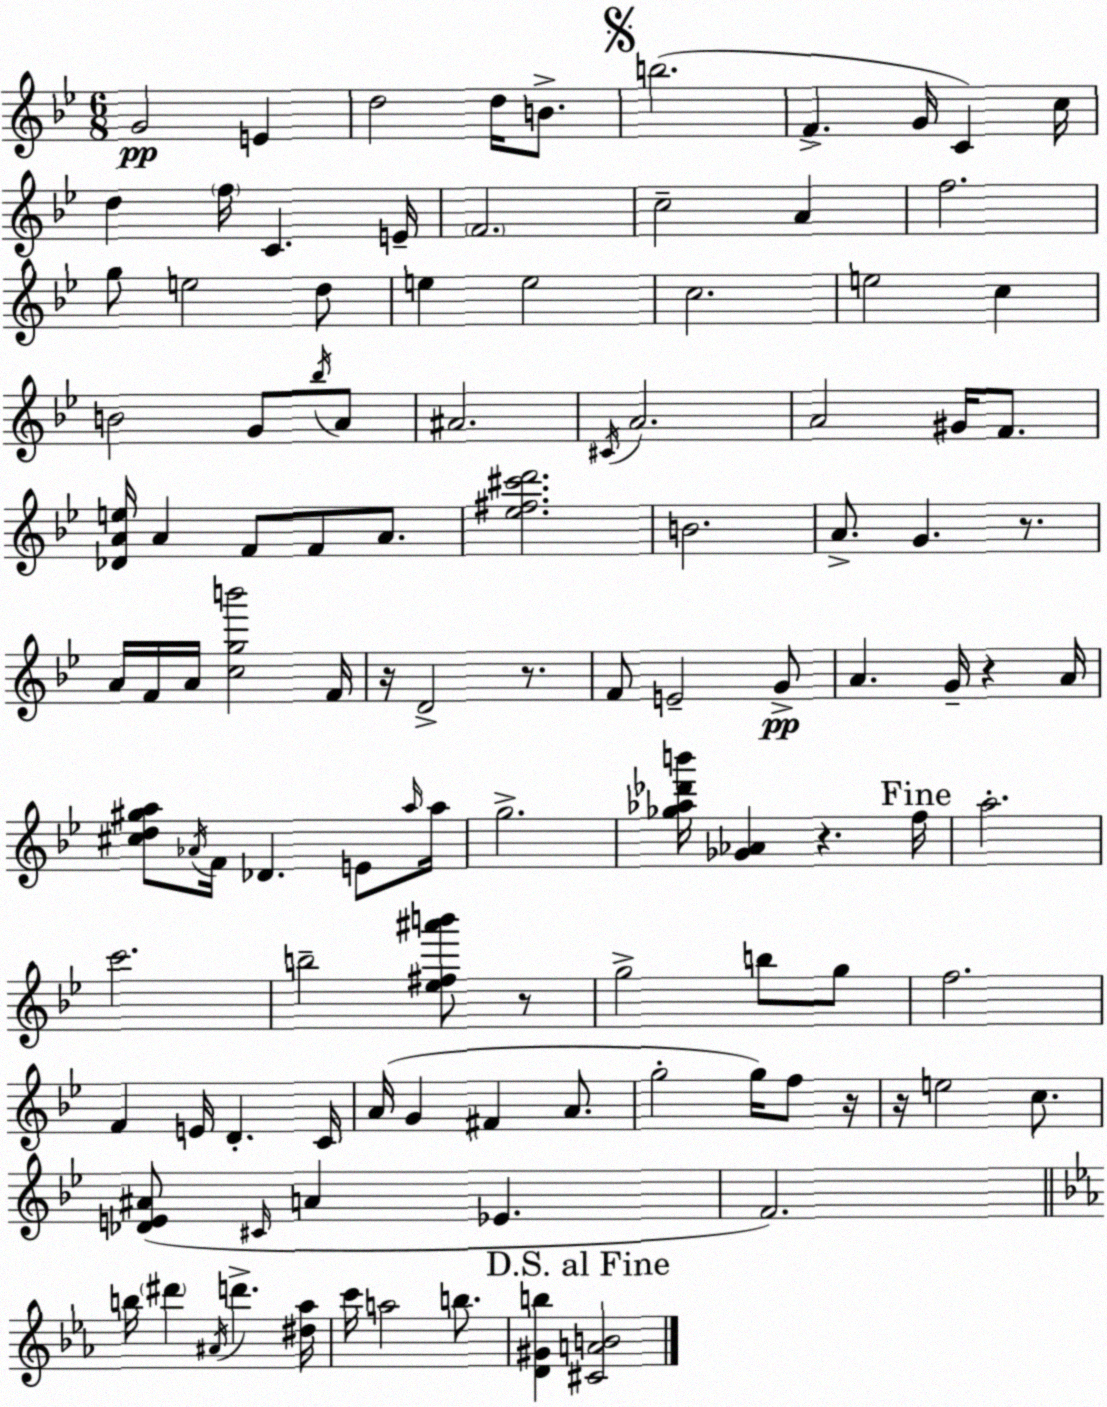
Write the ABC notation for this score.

X:1
T:
M:6/8
L:1/8
K:Bb
!pp!G4 =E2 | d4 d/2 !accent!=B3/2 !segno!| (=b6 | !accent!F3 G/2 C2) c/2 |
d2 f/2 C3 !tenuto!=E/2 | F6 | !tenuto!c4 A2 | f6 |
g =e4 d | =e2 =e4 | c6 | =e4 c2 |
=B4 G {/_b/2} A | ^A6 | {/^C/2} A6 | A4 ^G/2 F3/2 |
[_DA=e]/2 A2 F F A3/2 | [e^f^c'd']6 | =B6 | !accent!A3/2 G3 z3/2 |
A/2 F/2 A/2 [cg=b']4 F/2 | z/2 !accent!D4 z3/2 | F !tenuto!=E4 !pp!!accent!G | A3 !tenuto!G/2 z2 A/2 |
[^cd^ga] {/_A/2} F/2 _D3 =E {=a/2} =a/2 | !accent!g6 | [_g_a_d'=b']/2 [_G_A]2 z3 f/2 "^Fine"| .a6 |
c'6 | !tenuto!=b4 [e^f^a'=b'] z | !accent!g4 =b g | f6 |
F2 =E/2 .D3 C/2 | (A/2 G2 ^F2 A3/2 | .g4 g/2) f z/2 | z/2 =e4 c3/2 |
([_D=E^A] {^C/2} =A2 _E3 | F6) ||
K:Cm
=b/2 ^d'2 {/^A/2} !accent!=d'3 [^d_a]/2 | c'/2 =a4 =b3/2 | [D^G=b]2 [^C=A=B]4 "^D.S. al Fine"|]